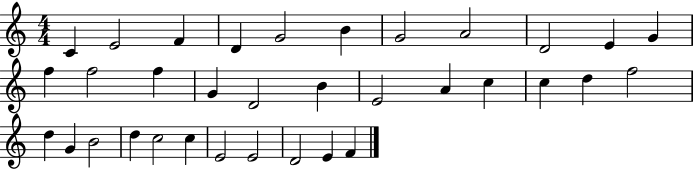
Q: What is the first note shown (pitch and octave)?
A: C4